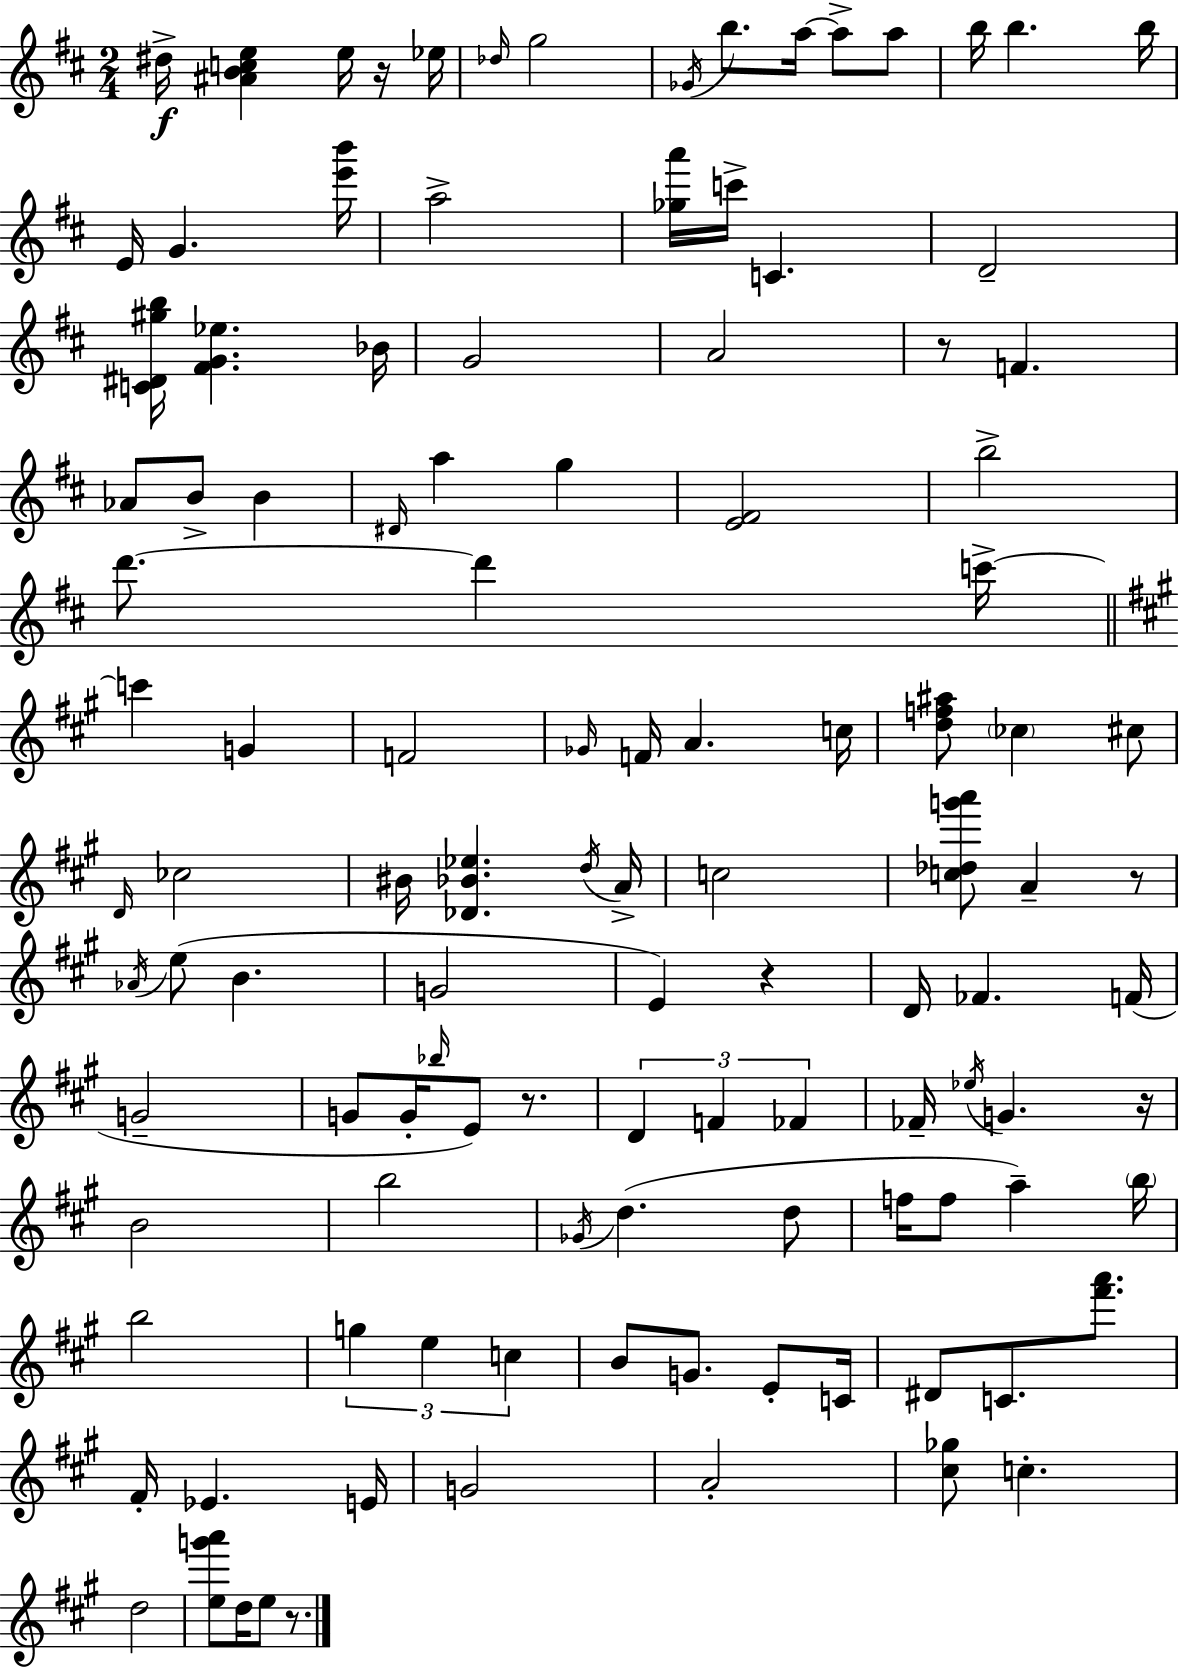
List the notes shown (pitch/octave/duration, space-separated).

D#5/s [A#4,B4,C5,E5]/q E5/s R/s Eb5/s {Db5/s} G5/h {Gb4/s} B5/e. A5/s A5/e A5/e B5/s B5/q. B5/s E4/s G4/q. [E6,B6]/s A5/h [Gb5,A6]/s C6/s C4/q. D4/h [C4,D#4,G#5,B5]/s [F#4,G4,Eb5]/q. Bb4/s G4/h A4/h R/e F4/q. Ab4/e B4/e B4/q {D#4/s} A5/q G5/q [E4,F#4]/h B5/h D6/e. D6/q C6/s C6/q G4/q F4/h {Gb4/s} F4/s A4/q. C5/s [D5,F5,A#5]/e Cb5/q C#5/e {D4/s} Cb5/h B#4/s [Db4,Bb4,Eb5]/q. {D5/s} A4/s C5/h [C5,Db5,G6,A6]/e A4/q R/e {Ab4/s} E5/e B4/q. G4/h E4/q R/q D4/s Fb4/q. F4/s G4/h G4/e G4/s {Bb5/s} E4/e R/e. 3(D4/q F4/q Fb4/q) Fb4/s {Eb5/s} G4/q. R/s B4/h B5/h {Gb4/s} D5/q. D5/e F5/s F5/e A5/q B5/s B5/h 3(G5/q E5/q C5/q) B4/e G4/e. E4/e C4/s D#4/e C4/e. [F#6,A6]/e. F#4/s Eb4/q. E4/s G4/h A4/h [C#5,Gb5]/e C5/q. D5/h [E5,G6,A6]/e D5/s E5/e R/e.